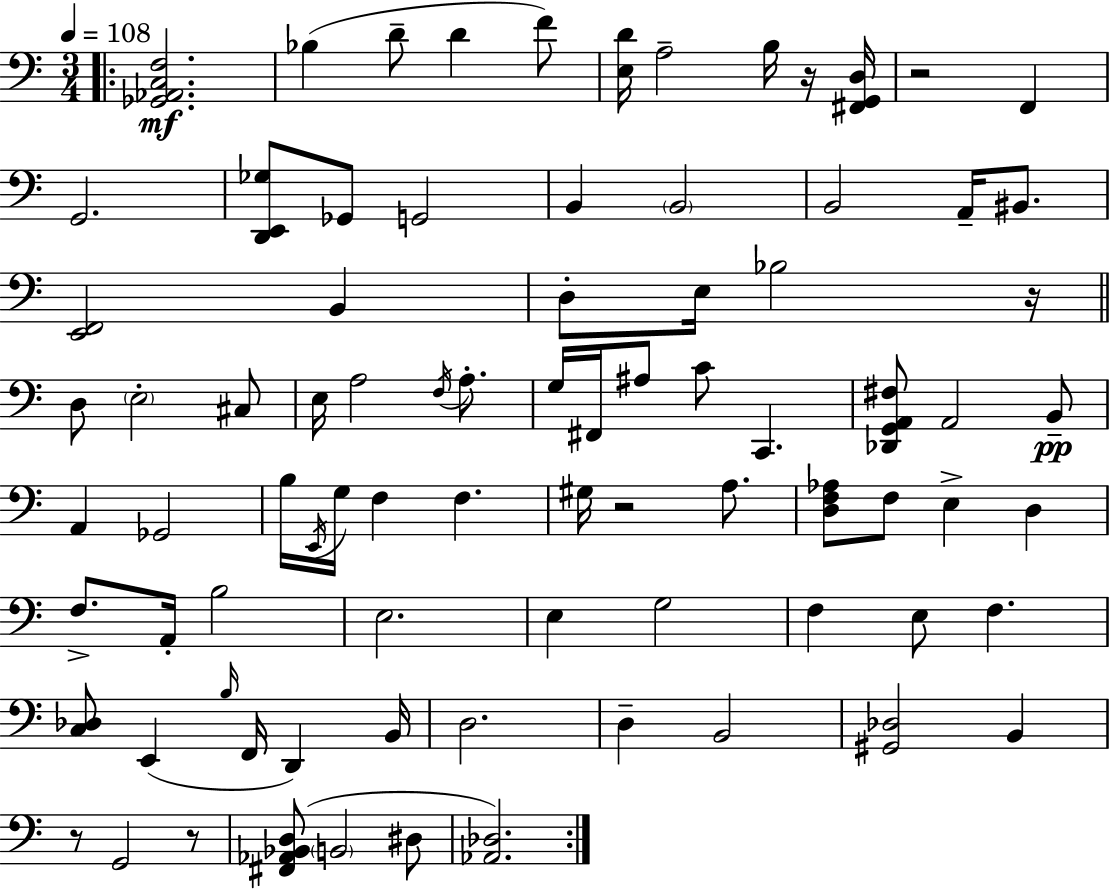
{
  \clef bass
  \numericTimeSignature
  \time 3/4
  \key a \minor
  \tempo 4 = 108
  \repeat volta 2 { \bar ".|:" <ges, aes, c f>2.\mf | bes4( d'8-- d'4 f'8) | <e d'>16 a2-- b16 r16 <fis, g, d>16 | r2 f,4 | \break g,2. | <d, e, ges>8 ges,8 g,2 | b,4 \parenthesize b,2 | b,2 a,16-- bis,8. | \break <e, f,>2 b,4 | d8-. e16 bes2 r16 | \bar "||" \break \key c \major d8 \parenthesize e2-. cis8 | e16 a2 \acciaccatura { f16 } a8.-. | g16 fis,16 ais8 c'8 c,4. | <des, g, a, fis>8 a,2 b,8--\pp | \break a,4 ges,2 | b16 \acciaccatura { e,16 } g16 f4 f4. | gis16 r2 a8. | <d f aes>8 f8 e4-> d4 | \break f8.-> a,16-. b2 | e2. | e4 g2 | f4 e8 f4. | \break <c des>8 e,4( \grace { b16 } f,16 d,4) b,16 | d2. | d4-- b,2 | <gis, des>2 b,4 | \break r8 g,2 r8 | <fis, aes, bes, d>8( \parenthesize b,2 dis8 | <aes, des>2.) | }
}